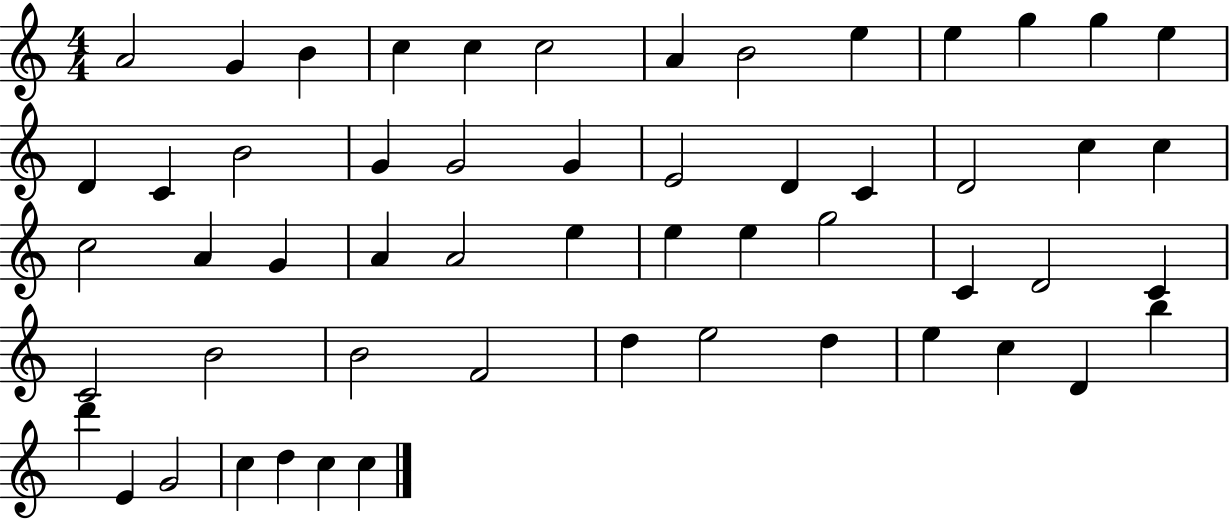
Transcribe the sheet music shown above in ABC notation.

X:1
T:
M:4/4
L:1/8
K:C
A4 G2 B2 | c2 c2 c4 | A2 B4 e2 | e2 g2 g2 e2 |
D2 C2 B4 | G2 G4 G2 | E4 D2 C2 | D4 c2 c2 |
c4 A2 G2 | A2 A4 e2 | e2 e2 g4 | C2 D4 C2 |
C4 B4 | B4 F4 | d2 e4 d2 | e2 c2 D2 b2 |
d'2 E2 G4 | c2 d2 c2 c2 |]